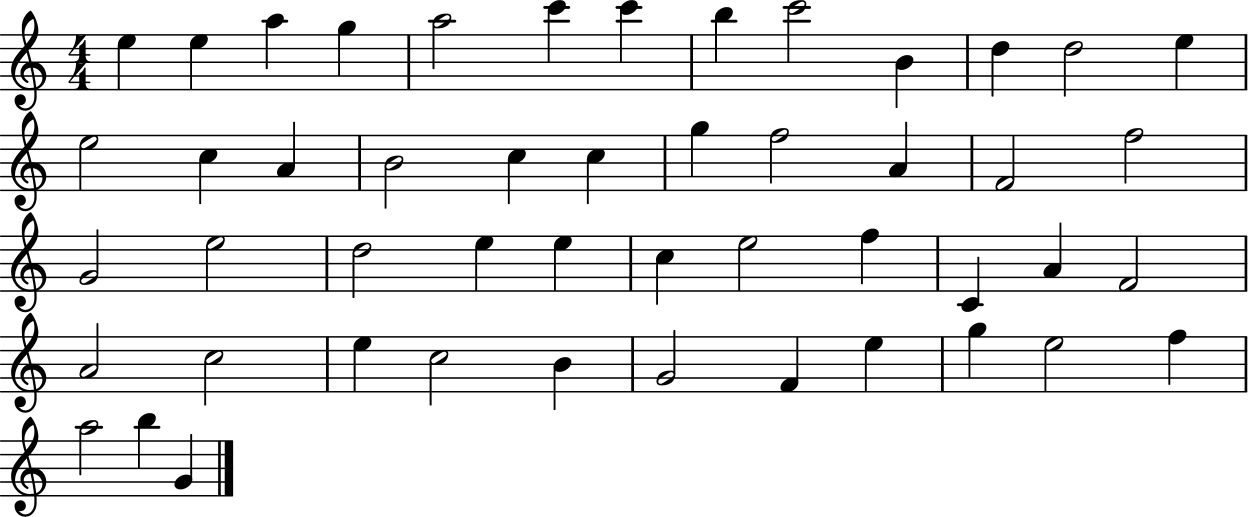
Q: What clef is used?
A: treble